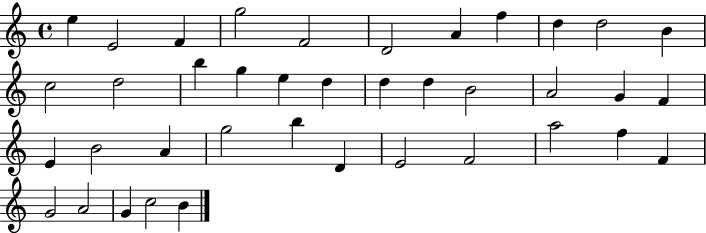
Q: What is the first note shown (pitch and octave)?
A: E5